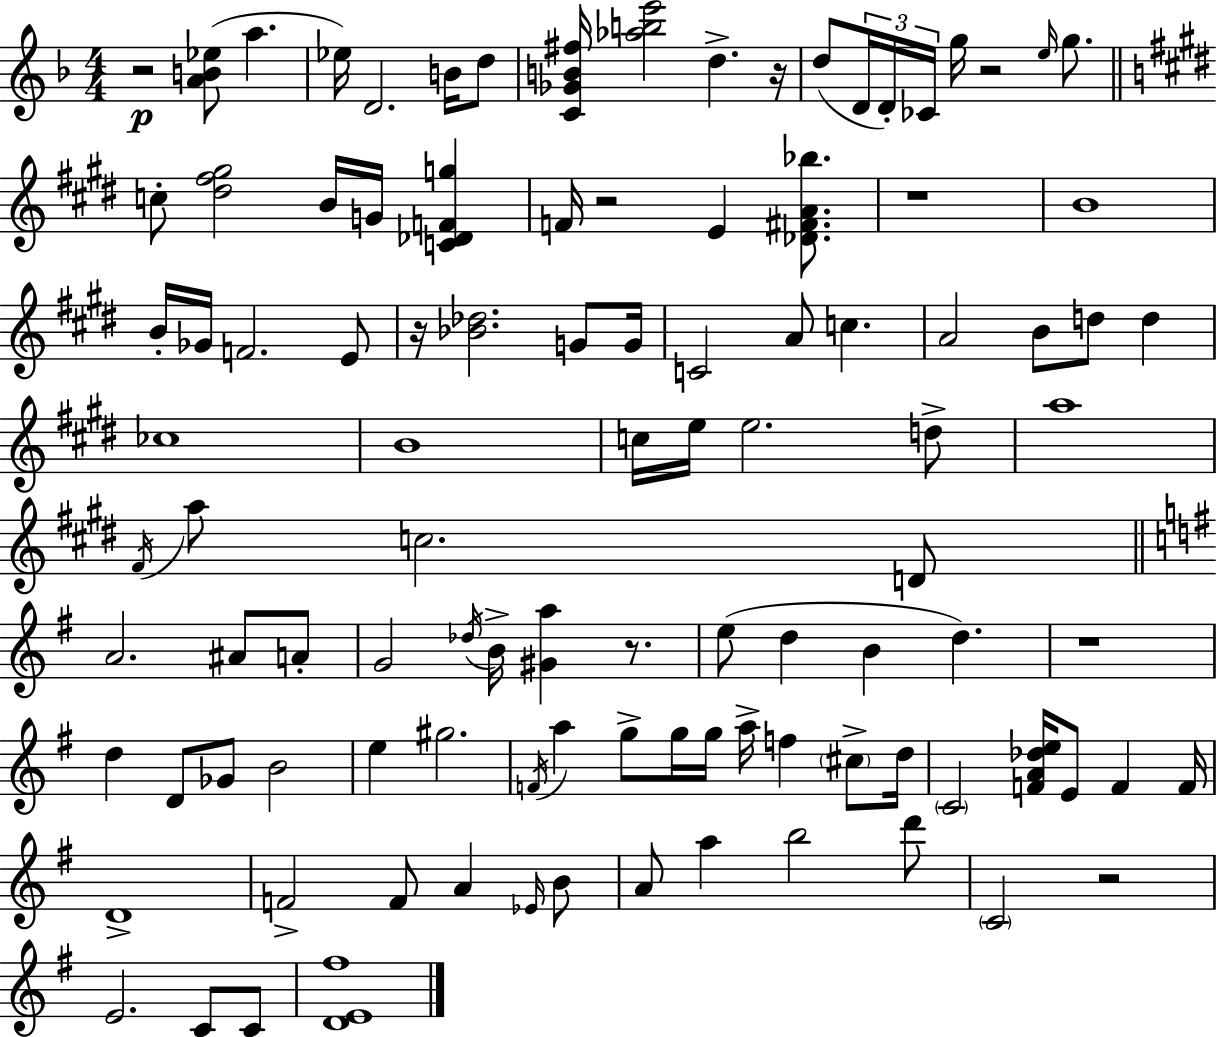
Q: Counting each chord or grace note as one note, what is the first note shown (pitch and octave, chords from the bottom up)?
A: [A4,B4,Eb5]